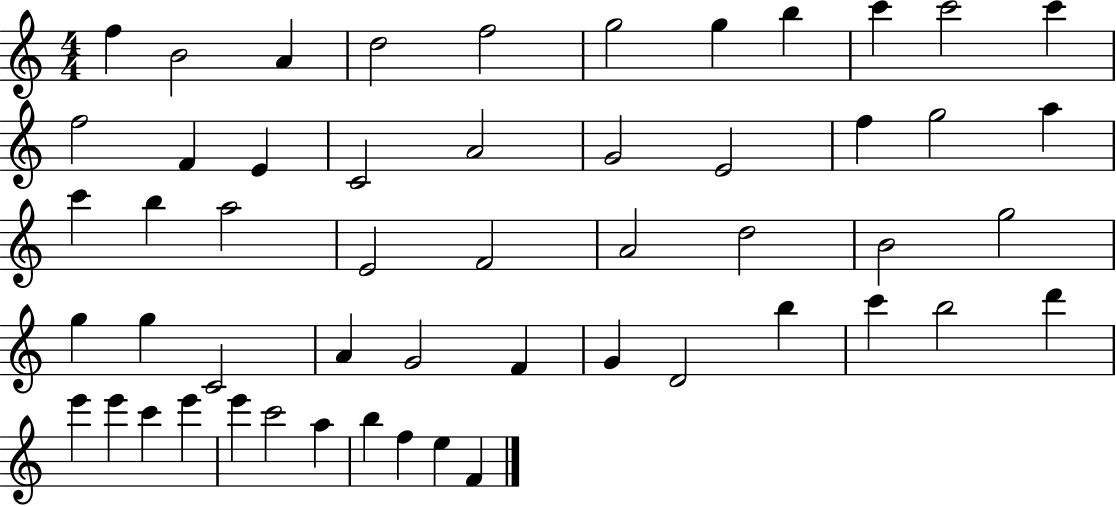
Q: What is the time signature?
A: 4/4